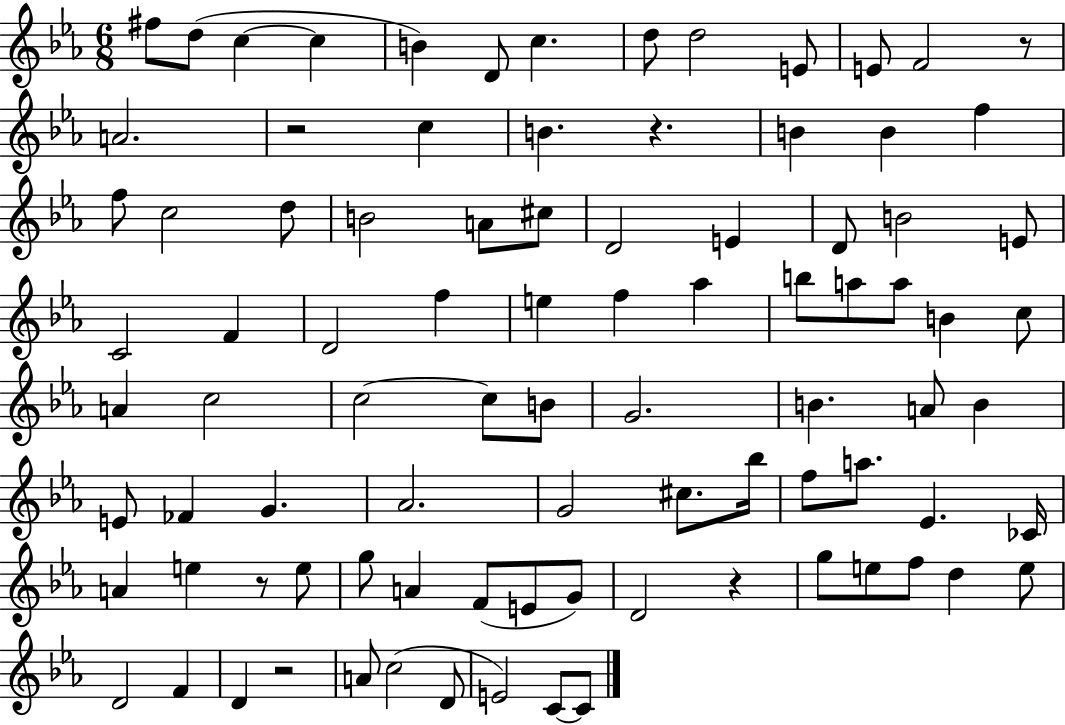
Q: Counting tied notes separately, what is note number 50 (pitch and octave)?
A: B4